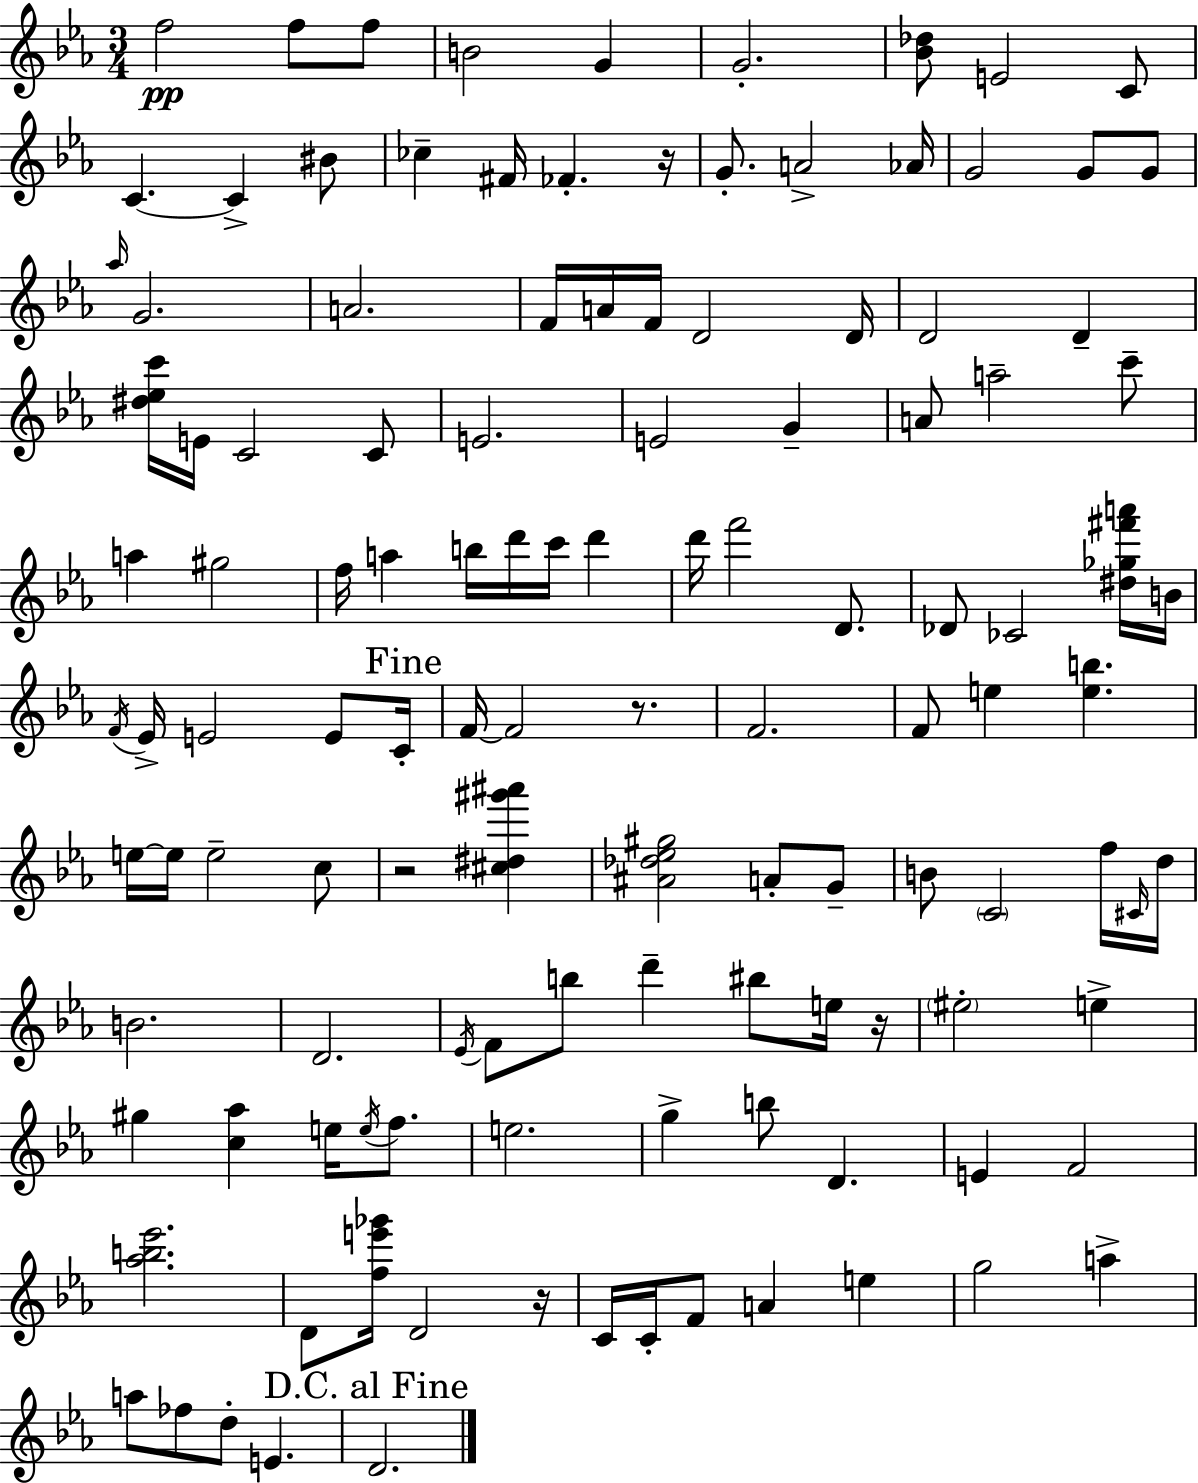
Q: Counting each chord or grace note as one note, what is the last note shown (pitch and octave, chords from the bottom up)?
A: D4